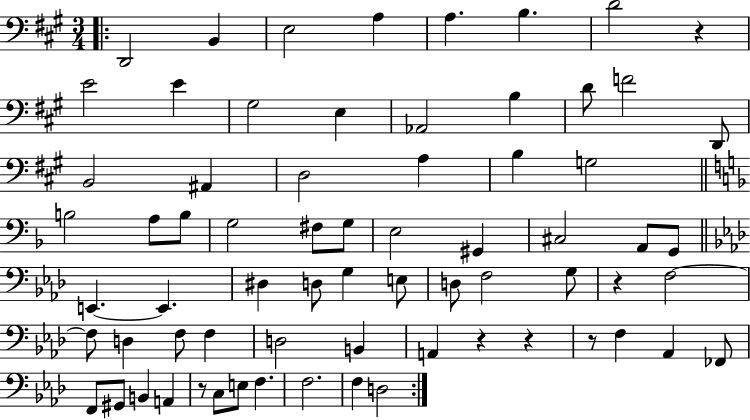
D2/h B2/q E3/h A3/q A3/q. B3/q. D4/h R/q E4/h E4/q G#3/h E3/q Ab2/h B3/q D4/e F4/h D2/e B2/h A#2/q D3/h A3/q B3/q G3/h B3/h A3/e B3/e G3/h F#3/e G3/e E3/h G#2/q C#3/h A2/e G2/e E2/q. E2/q. D#3/q D3/e G3/q E3/e D3/e F3/h G3/e R/q F3/h F3/e D3/q F3/e F3/q D3/h B2/q A2/q R/q R/q R/e F3/q Ab2/q Fb2/e F2/e G#2/e B2/q A2/q R/e C3/e E3/e F3/q. F3/h. F3/q D3/h